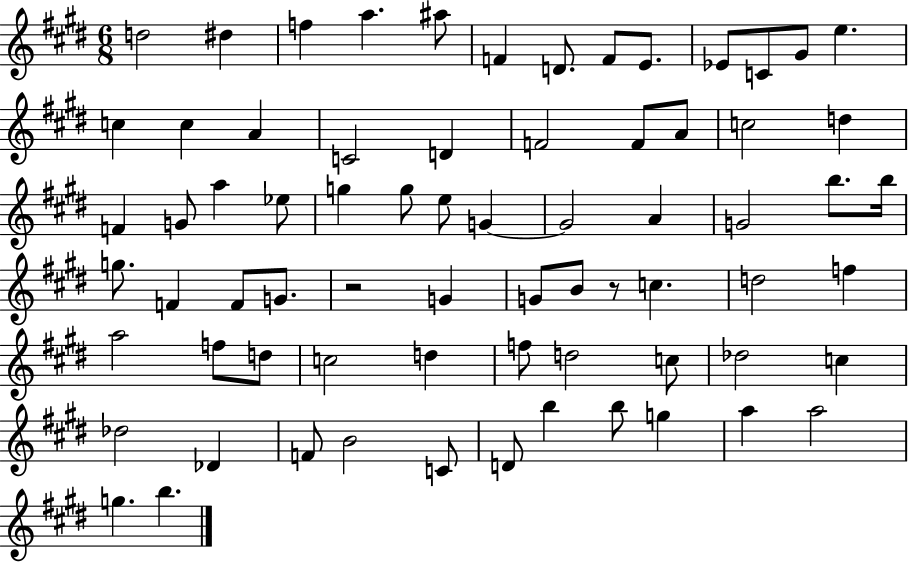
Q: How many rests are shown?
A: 2